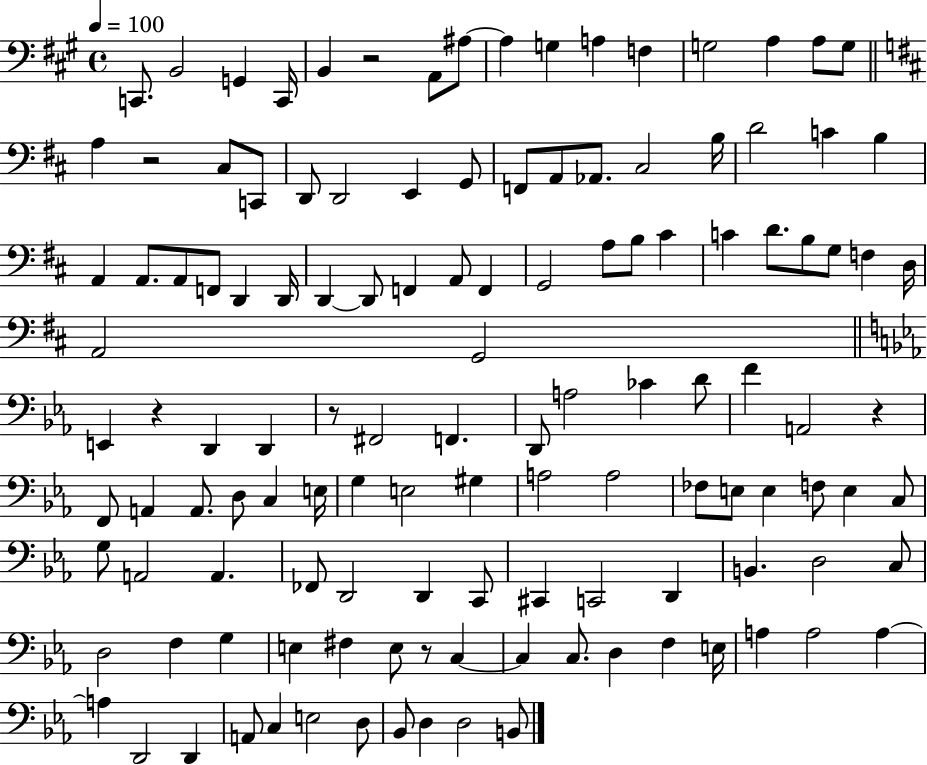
{
  \clef bass
  \time 4/4
  \defaultTimeSignature
  \key a \major
  \tempo 4 = 100
  c,8. b,2 g,4 c,16 | b,4 r2 a,8 ais8~ | ais4 g4 a4 f4 | g2 a4 a8 g8 | \break \bar "||" \break \key d \major a4 r2 cis8 c,8 | d,8 d,2 e,4 g,8 | f,8 a,8 aes,8. cis2 b16 | d'2 c'4 b4 | \break a,4 a,8. a,8 f,8 d,4 d,16 | d,4~ d,8 f,4 a,8 f,4 | g,2 a8 b8 cis'4 | c'4 d'8. b8 g8 f4 d16 | \break a,2 g,2 | \bar "||" \break \key ees \major e,4 r4 d,4 d,4 | r8 fis,2 f,4. | d,8 a2 ces'4 d'8 | f'4 a,2 r4 | \break f,8 a,4 a,8. d8 c4 e16 | g4 e2 gis4 | a2 a2 | fes8 e8 e4 f8 e4 c8 | \break g8 a,2 a,4. | fes,8 d,2 d,4 c,8 | cis,4 c,2 d,4 | b,4. d2 c8 | \break d2 f4 g4 | e4 fis4 e8 r8 c4~ | c4 c8. d4 f4 e16 | a4 a2 a4~ | \break a4 d,2 d,4 | a,8 c4 e2 d8 | bes,8 d4 d2 b,8 | \bar "|."
}